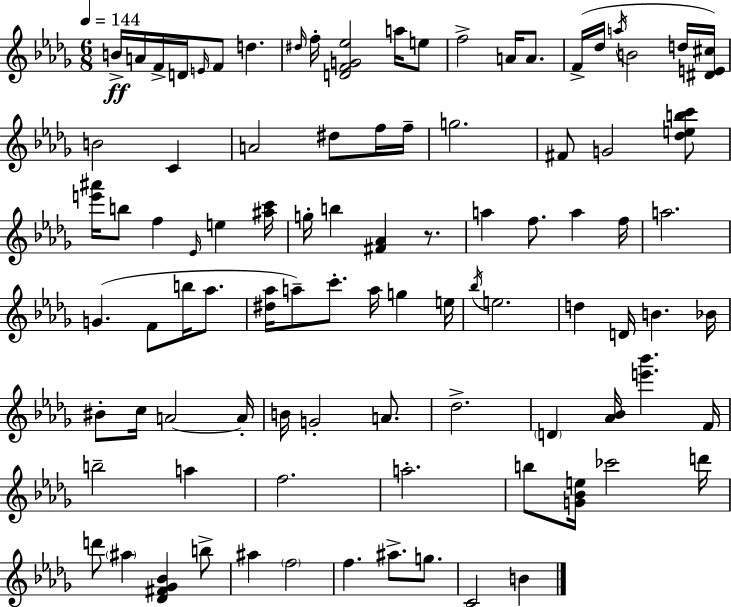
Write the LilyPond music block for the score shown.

{
  \clef treble
  \numericTimeSignature
  \time 6/8
  \key bes \minor
  \tempo 4 = 144
  b'16->\ff a'16 f'16-> d'16 \grace { e'16 } f'8 d''4. | \grace { dis''16 } f''16-. <d' f' g' ees''>2 a''16 e''8 | f''2-> a'16 a'8. | f'16->( des''16 \acciaccatura { a''16 } b'2 d''16 <dis' e' cis''>16) | \break b'2 c'4 | a'2 dis''8 f''16 f''16-- | g''2. | fis'8 g'2 <des'' e'' b'' c'''>8 | \break <e''' ais'''>16 b''8 f''4 \grace { ees'16 } e''4 <ais'' c'''>16 | g''16-. b''4 <fis' aes'>4 r8. | a''4 f''8. a''4 f''16 | a''2. | \break g'4.( f'8 b''16 aes''8. | <dis'' aes''>16 a''8--) c'''8.-. a''16 g''4 e''16 | \acciaccatura { bes''16 } e''2. | d''4 d'16 b'4. bes'16 | \break bis'8-. c''16 a'2~ a'16-. | b'16 g'2-. a'8. | des''2.-> | \parenthesize d'4 <aes' bes'>16 <e''' bes'''>4. f'16 | \break b''2-- a''4 | f''2. | a''2.-. | b''8 <g' bes' e''>16 ces'''2 d'''16 | \break d'''8 \parenthesize ais''4 <des' fis' ges' bes'>4 b''8-> | ais''4 \parenthesize f''2 | f''4. ais''8.-> g''8. | c'2 b'4 | \break \bar "|."
}